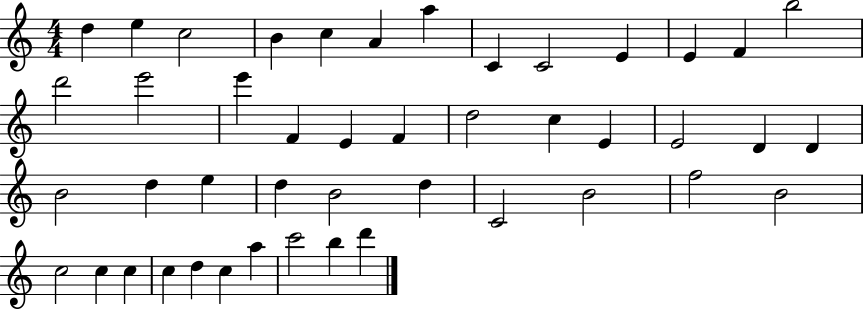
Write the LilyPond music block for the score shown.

{
  \clef treble
  \numericTimeSignature
  \time 4/4
  \key c \major
  d''4 e''4 c''2 | b'4 c''4 a'4 a''4 | c'4 c'2 e'4 | e'4 f'4 b''2 | \break d'''2 e'''2 | e'''4 f'4 e'4 f'4 | d''2 c''4 e'4 | e'2 d'4 d'4 | \break b'2 d''4 e''4 | d''4 b'2 d''4 | c'2 b'2 | f''2 b'2 | \break c''2 c''4 c''4 | c''4 d''4 c''4 a''4 | c'''2 b''4 d'''4 | \bar "|."
}